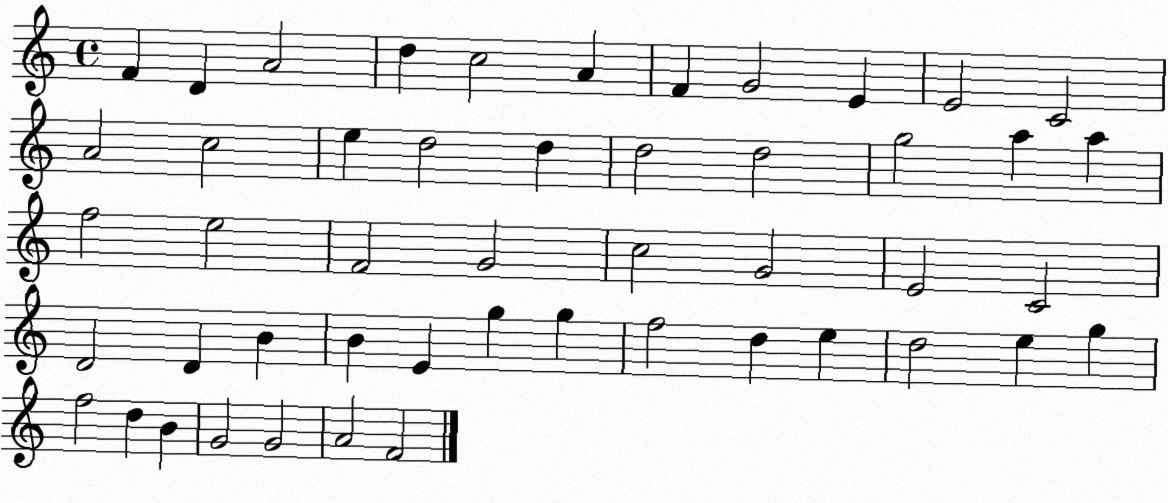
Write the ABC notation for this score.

X:1
T:
M:C
L:1/8
K:C
F2 D2 A4 | d2 c4 A2 | F2 G4 E2 | E4 C4 |
A4 c4 | e2 d4 d2 | d4 d4 | g4 a2 a2 |
f4 e4 | F4 G4 | c4 G4 | E4 C4 |
D4 D2 B2 | B2 E2 g2 g2 | f4 d2 e2 | d4 e2 g2 |
f4 d2 B2 | G4 G4 | A4 F4 |]